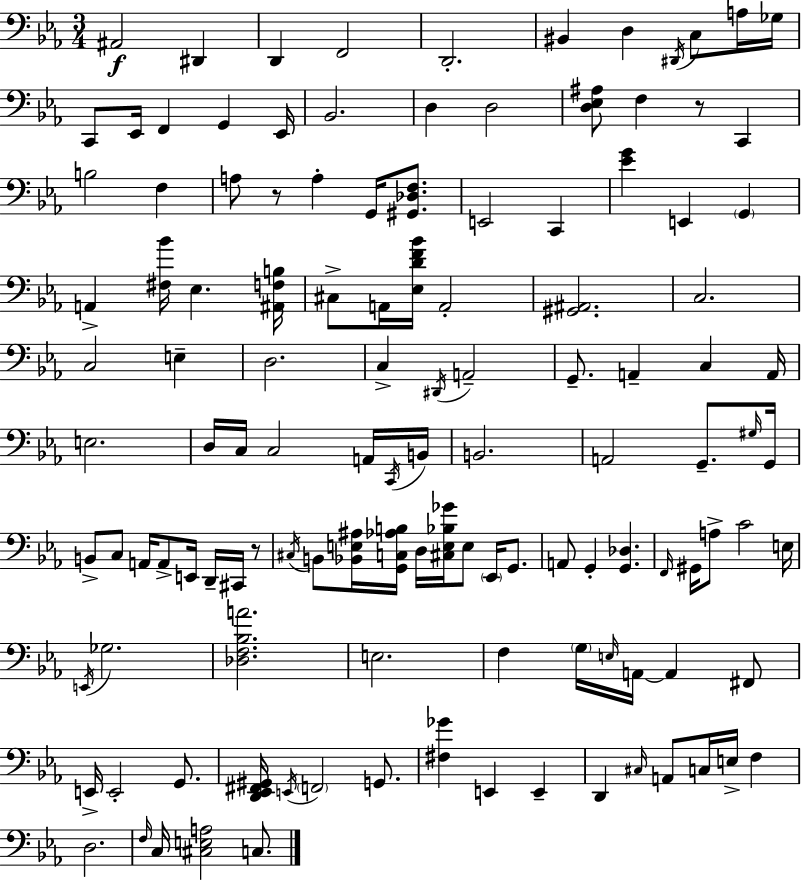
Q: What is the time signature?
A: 3/4